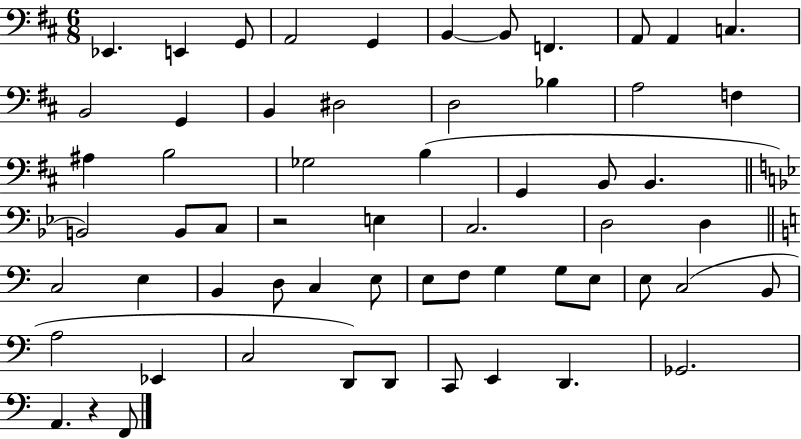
Eb2/q. E2/q G2/e A2/h G2/q B2/q B2/e F2/q. A2/e A2/q C3/q. B2/h G2/q B2/q D#3/h D3/h Bb3/q A3/h F3/q A#3/q B3/h Gb3/h B3/q G2/q B2/e B2/q. B2/h B2/e C3/e R/h E3/q C3/h. D3/h D3/q C3/h E3/q B2/q D3/e C3/q E3/e E3/e F3/e G3/q G3/e E3/e E3/e C3/h B2/e A3/h Eb2/q C3/h D2/e D2/e C2/e E2/q D2/q. Gb2/h. A2/q. R/q F2/e